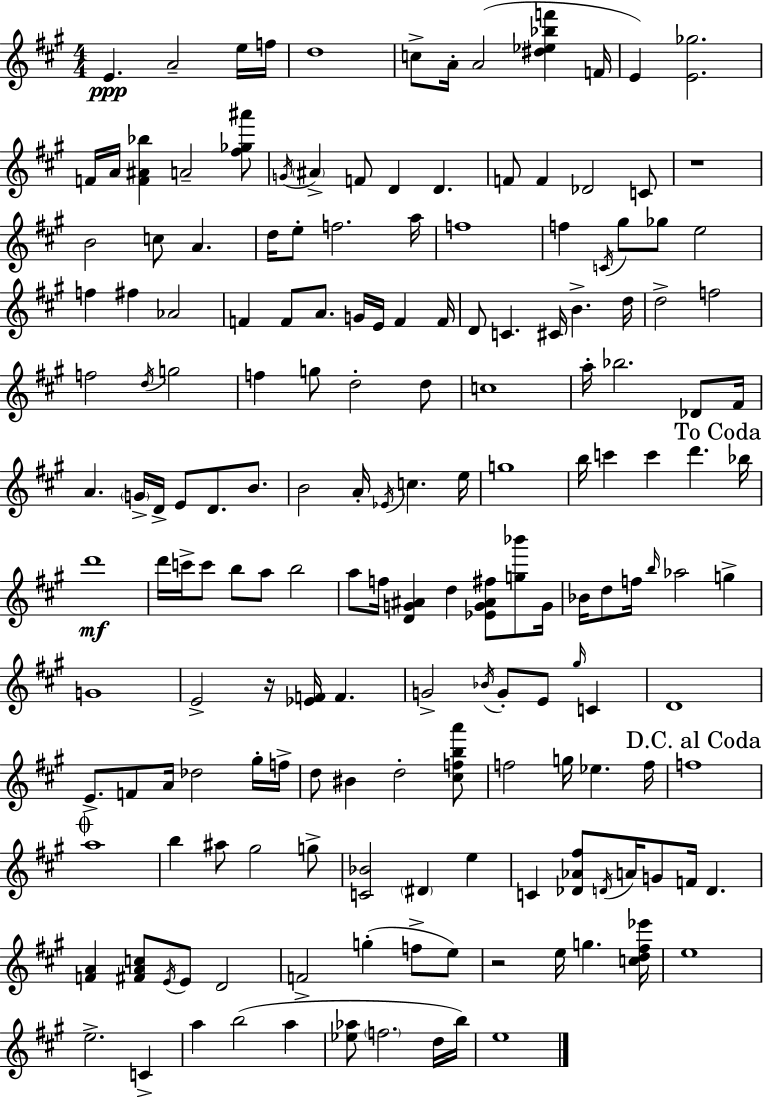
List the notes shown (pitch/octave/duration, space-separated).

E4/q. A4/h E5/s F5/s D5/w C5/e A4/s A4/h [D#5,Eb5,Bb5,F6]/q F4/s E4/q [E4,Gb5]/h. F4/s A4/s [F4,A#4,Bb5]/q A4/h [F#5,Gb5,A#6]/e {G4/s} A#4/q F4/e D4/q D4/q. F4/e F4/q Db4/h C4/e R/w B4/h C5/e A4/q. D5/s E5/e F5/h. A5/s F5/w F5/q {C4/s} G#5/e Gb5/e E5/h F5/q F#5/q Ab4/h F4/q F4/e A4/e. G4/s E4/s F4/q F4/s D4/e C4/q. C#4/s B4/q. D5/s D5/h F5/h F5/h {D5/s} G5/h F5/q G5/e D5/h D5/e C5/w A5/s Bb5/h. Db4/e F#4/s A4/q. G4/s D4/s E4/e D4/e. B4/e. B4/h A4/s {Eb4/s} C5/q. E5/s G5/w B5/s C6/q C6/q D6/q. Bb5/s D6/w D6/s C6/s C6/e B5/e A5/e B5/h A5/e F5/s [D4,G4,A#4]/q D5/q [Eb4,G4,A#4,F#5]/e [G5,Bb6]/e G4/s Bb4/s D5/e F5/s {B5/s} Ab5/h G5/q G4/w E4/h R/s [Eb4,F4]/s F4/q. G4/h {Bb4/s} G4/e E4/e {G#5/s} C4/q D4/w E4/e. F4/e A4/s Db5/h G#5/s F5/s D5/e B#4/q D5/h [C#5,F5,B5,A6]/e F5/h G5/s Eb5/q. F5/s F5/w A5/w B5/q A#5/e G#5/h G5/e [C4,Bb4]/h D#4/q E5/q C4/q [Db4,Ab4,F#5]/e {D4/s} A4/s G4/e F4/s D4/q. [F4,A4]/q [F#4,A4,C5]/e {E4/s} E4/e D4/h F4/h G5/q F5/e E5/e R/h E5/s G5/q. [C5,D5,F#5,Eb6]/s E5/w E5/h. C4/q A5/q B5/h A5/q [Eb5,Ab5]/e F5/h. D5/s B5/s E5/w